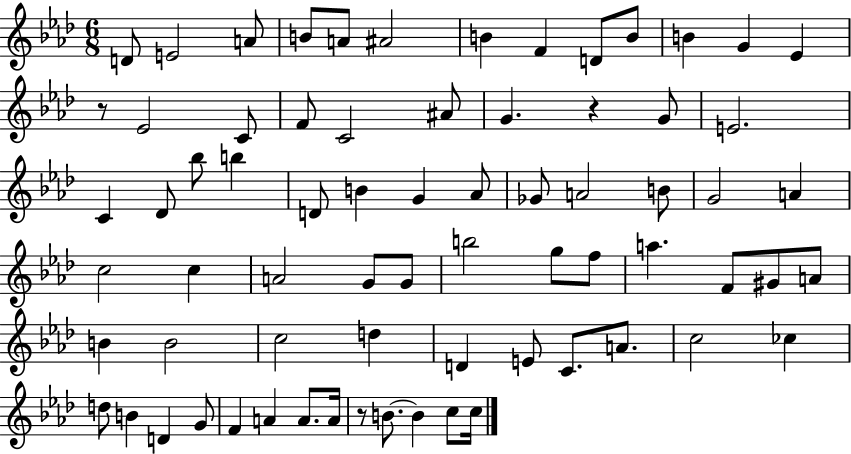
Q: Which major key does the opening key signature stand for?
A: Ab major